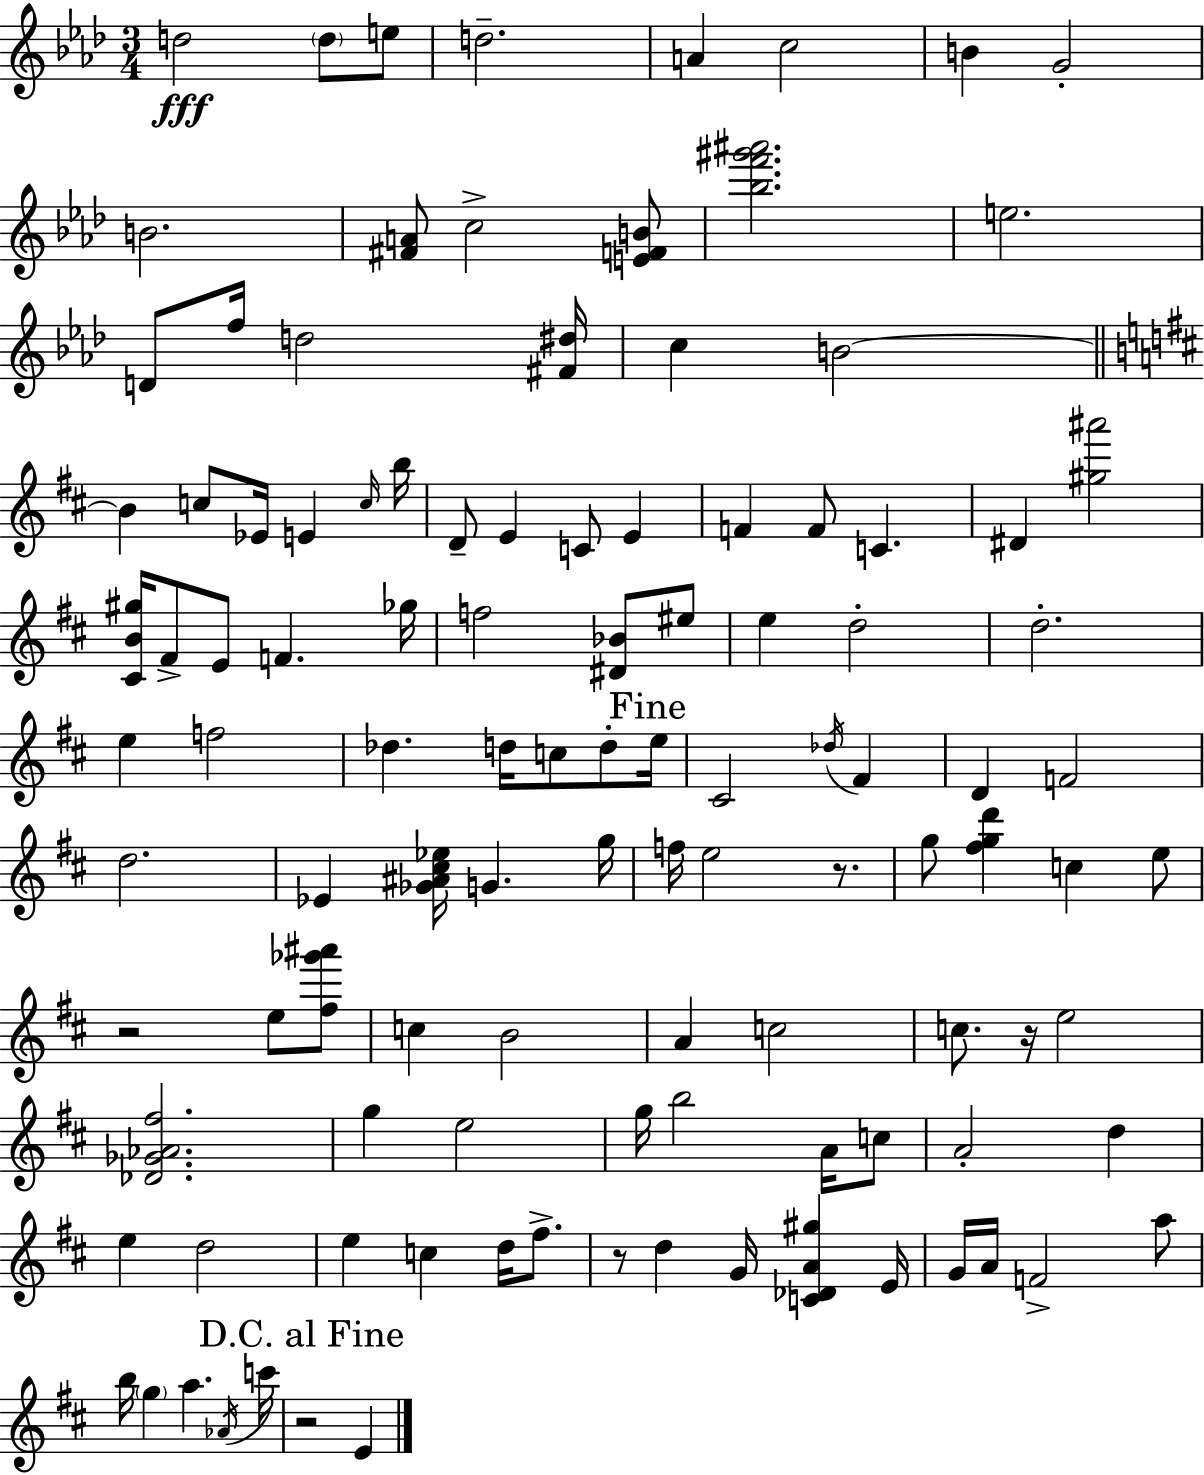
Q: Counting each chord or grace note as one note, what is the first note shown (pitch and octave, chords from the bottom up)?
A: D5